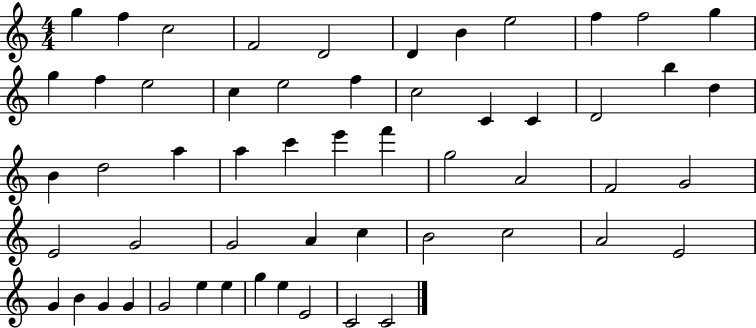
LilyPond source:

{
  \clef treble
  \numericTimeSignature
  \time 4/4
  \key c \major
  g''4 f''4 c''2 | f'2 d'2 | d'4 b'4 e''2 | f''4 f''2 g''4 | \break g''4 f''4 e''2 | c''4 e''2 f''4 | c''2 c'4 c'4 | d'2 b''4 d''4 | \break b'4 d''2 a''4 | a''4 c'''4 e'''4 f'''4 | g''2 a'2 | f'2 g'2 | \break e'2 g'2 | g'2 a'4 c''4 | b'2 c''2 | a'2 e'2 | \break g'4 b'4 g'4 g'4 | g'2 e''4 e''4 | g''4 e''4 e'2 | c'2 c'2 | \break \bar "|."
}